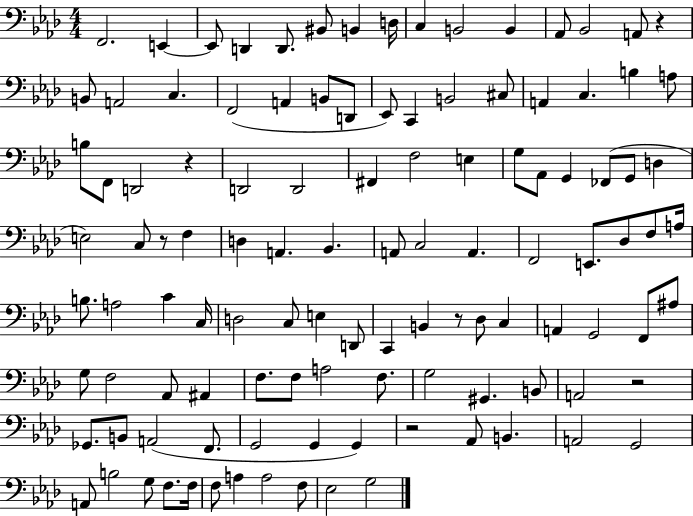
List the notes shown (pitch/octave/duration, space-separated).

F2/h. E2/q E2/e D2/q D2/e. B#2/e B2/q D3/s C3/q B2/h B2/q Ab2/e Bb2/h A2/e R/q B2/e A2/h C3/q. F2/h A2/q B2/e D2/e Eb2/e C2/q B2/h C#3/e A2/q C3/q. B3/q A3/e B3/e F2/e D2/h R/q D2/h D2/h F#2/q F3/h E3/q G3/e Ab2/e G2/q Fb2/e G2/e D3/q E3/h C3/e R/e F3/q D3/q A2/q. Bb2/q. A2/e C3/h A2/q. F2/h E2/e. Db3/e F3/e A3/s B3/e. A3/h C4/q C3/s D3/h C3/e E3/q D2/e C2/q B2/q R/e Db3/e C3/q A2/q G2/h F2/e A#3/e G3/e F3/h Ab2/e A#2/q F3/e. F3/e A3/h F3/e. G3/h G#2/q. B2/e A2/h R/h Gb2/e. B2/e A2/h F2/e. G2/h G2/q G2/q R/h Ab2/e B2/q. A2/h G2/h A2/e B3/h G3/e F3/e. F3/s F3/e A3/q A3/h F3/e Eb3/h G3/h